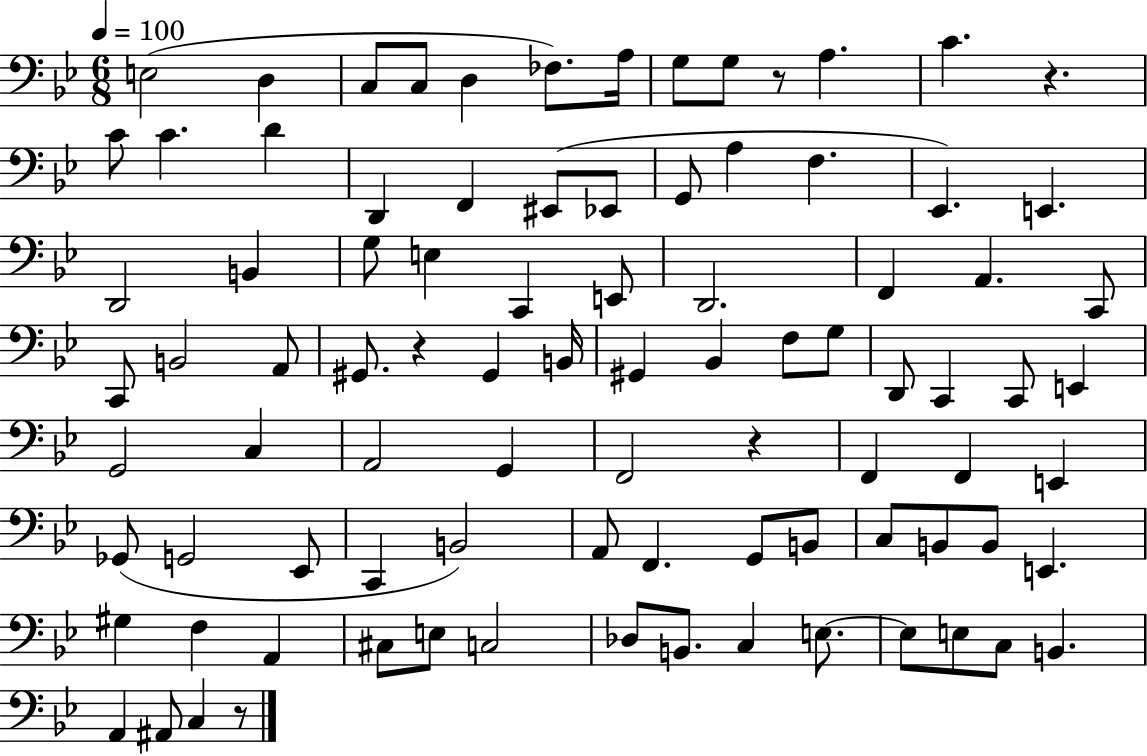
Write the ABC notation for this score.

X:1
T:
M:6/8
L:1/8
Q:1/4=100
K:Bb clef=bass
(=E,4 D,2 | C, C, D,2 _F,3/2) A,/2 | G, G, z A,3 | C3 z3 |
C C3 D2 | D,,2 F,,2 (^E,, _E,, | G,, A,2 F,3 | E,,3) =E,,3 |
D,,4 =B,,2 | G, =E,2 C,,2 =E,, | D,,6 | F,,2 A,,3 C,, |
C,, =B,,4 A,, | ^G,,3/2 z2 ^G,,2 =B,,/2 | ^G,,2 B,,2 F, =G, | D,, C,,2 C,, =E,,2 |
G,,4 C,2 | A,,4 G,,2 | F,,4 z2 | F,,2 F,,2 =E,,2 |
(_G,, =G,,4 E,, | C,,2 =B,,4) | A,, F,,3 G,, =B,, | C, =B,, =B,, =E,,3 |
^G,2 F,2 A,,2 | ^C, =E, =C,4 | _D, =B,,3/2 C,2 =E,3/2- | =E, =E, C, =B,,3 |
A,,2 ^A,, C,2 z |]